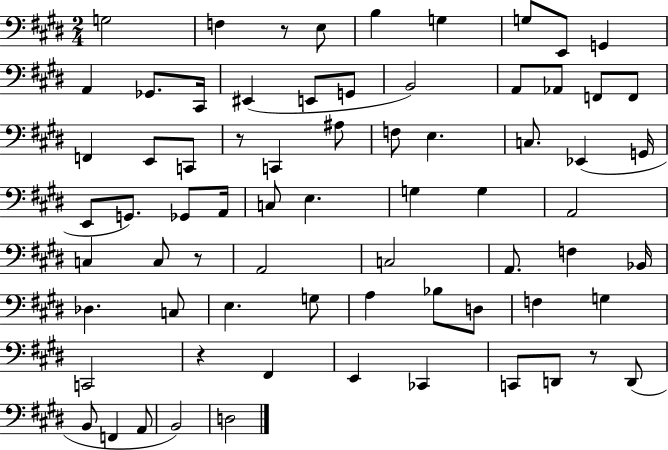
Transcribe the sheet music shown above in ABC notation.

X:1
T:
M:2/4
L:1/8
K:E clef=bass
=G,4 | =F,2 z E, | B,2 =G,2 | =G, E,, =G,,2 |
A,,2 _G,,3/2 C,,/2 | (^E,,2 =E,, =G,, | B,,4) | A,, _A,, =F,, =F,, |
=F,,2 E,, =C,, | z =C,,2 ^A, | =F, E,3 | =C,3/2 (_E,,2 =G,,/2 |
E,, =G,,3/2) _G,, A,,/2 | =C, E,3 | =G,2 =G,2 | A,,4 |
=C,2 =C, z | A,,4 | =C,4 | A,,3/2 =F,2 _B,,/2 |
_D,3 =C, | E,3 =G, | A,2 _B, =D, | =F,2 =G,2 |
=C,,4 | z2 F,,2 | E,,2 _C,,2 | =C,, =D,, z (=D,, |
B,, =F,,2 A,, | B,,4) | =D,4 |]